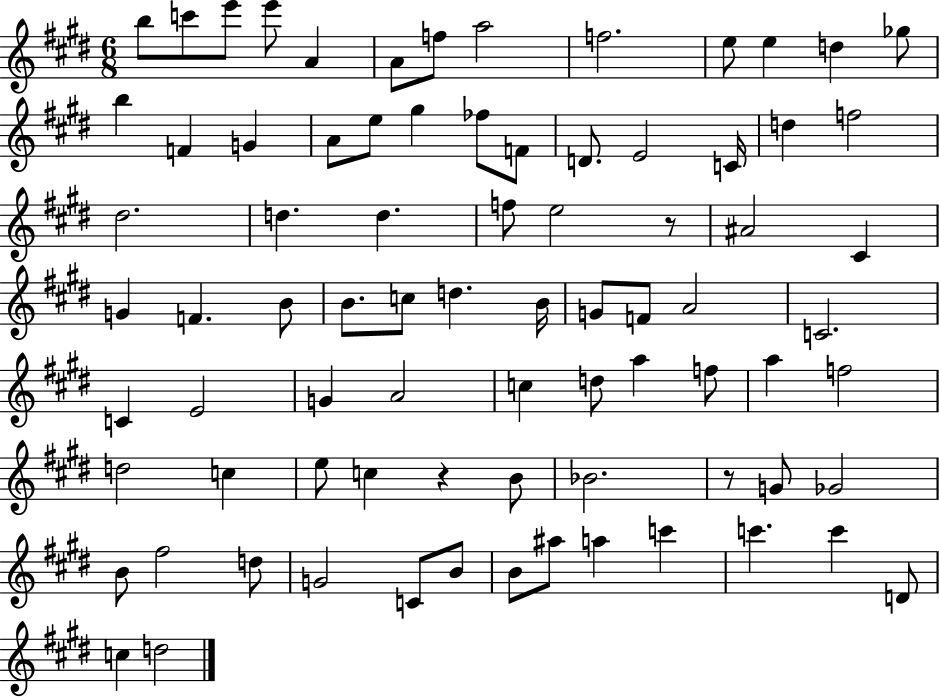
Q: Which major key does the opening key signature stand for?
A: E major